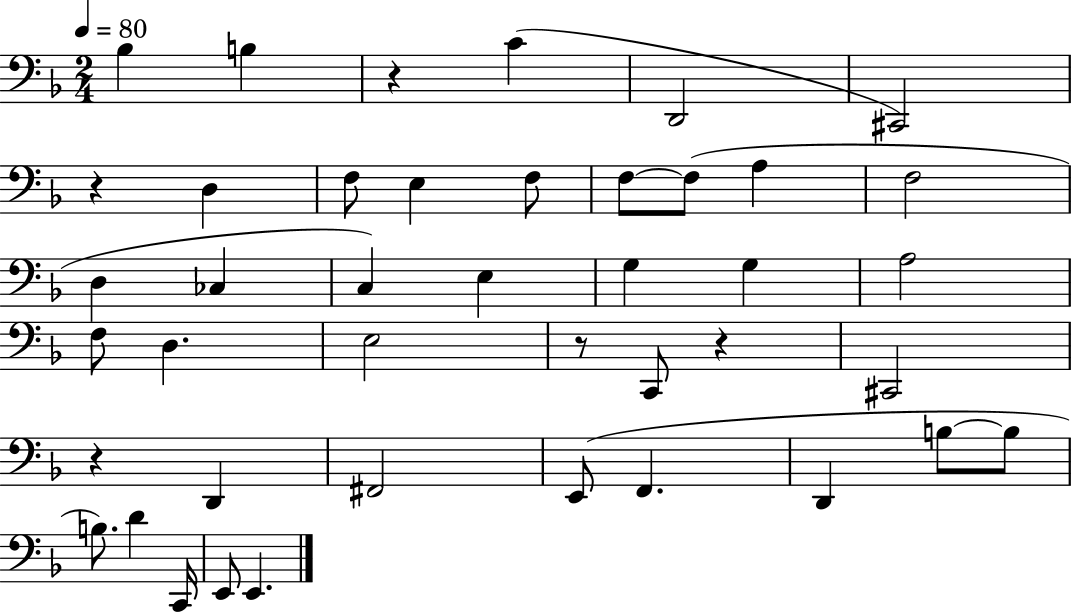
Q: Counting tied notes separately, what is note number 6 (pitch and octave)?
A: D3